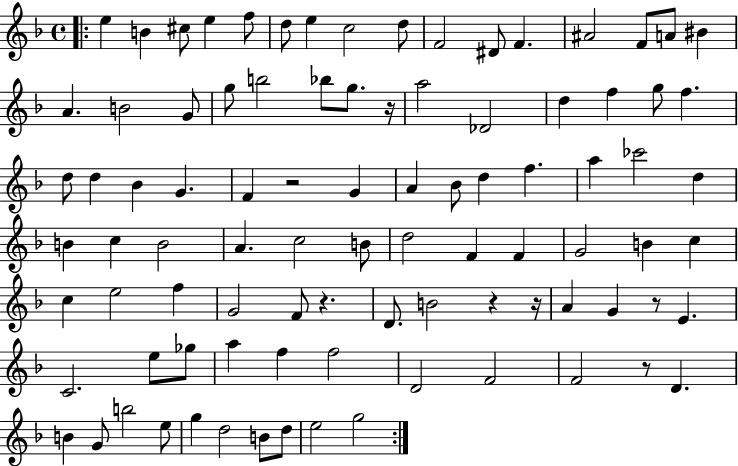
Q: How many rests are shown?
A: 7